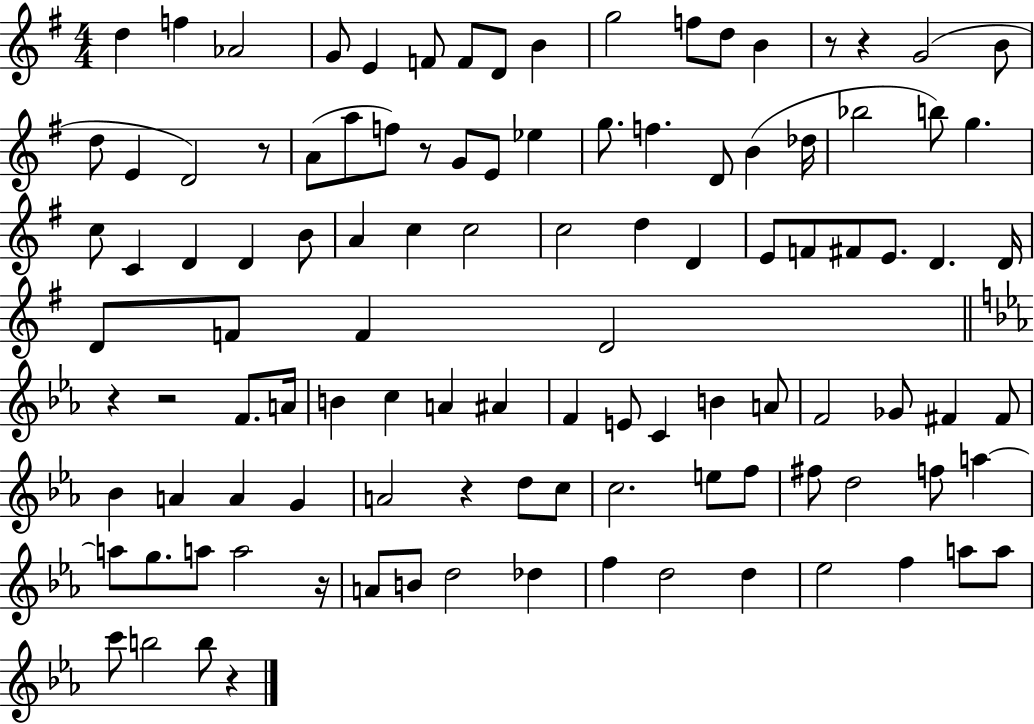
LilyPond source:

{
  \clef treble
  \numericTimeSignature
  \time 4/4
  \key g \major
  d''4 f''4 aes'2 | g'8 e'4 f'8 f'8 d'8 b'4 | g''2 f''8 d''8 b'4 | r8 r4 g'2( b'8 | \break d''8 e'4 d'2) r8 | a'8( a''8 f''8) r8 g'8 e'8 ees''4 | g''8. f''4. d'8 b'4( des''16 | bes''2 b''8) g''4. | \break c''8 c'4 d'4 d'4 b'8 | a'4 c''4 c''2 | c''2 d''4 d'4 | e'8 f'8 fis'8 e'8. d'4. d'16 | \break d'8 f'8 f'4 d'2 | \bar "||" \break \key c \minor r4 r2 f'8. a'16 | b'4 c''4 a'4 ais'4 | f'4 e'8 c'4 b'4 a'8 | f'2 ges'8 fis'4 fis'8 | \break bes'4 a'4 a'4 g'4 | a'2 r4 d''8 c''8 | c''2. e''8 f''8 | fis''8 d''2 f''8 a''4~ | \break a''8 g''8. a''8 a''2 r16 | a'8 b'8 d''2 des''4 | f''4 d''2 d''4 | ees''2 f''4 a''8 a''8 | \break c'''8 b''2 b''8 r4 | \bar "|."
}